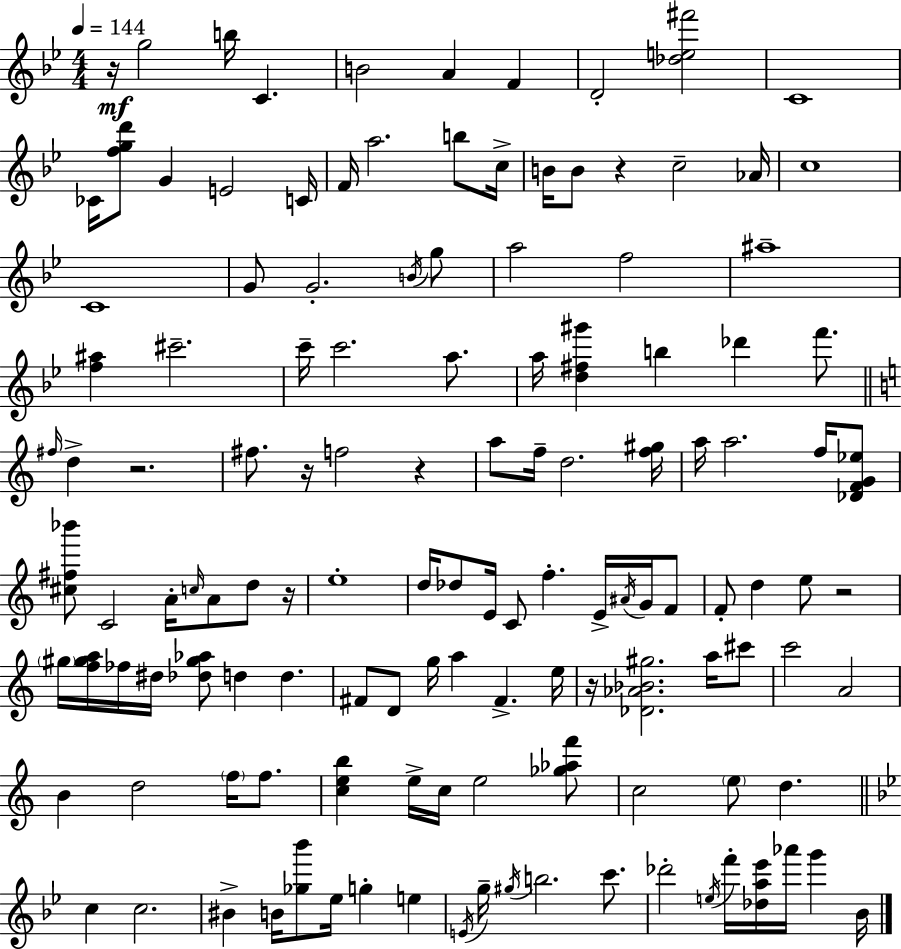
{
  \clef treble
  \numericTimeSignature
  \time 4/4
  \key bes \major
  \tempo 4 = 144
  r16\mf g''2 b''16 c'4. | b'2 a'4 f'4 | d'2-. <des'' e'' fis'''>2 | c'1 | \break ces'16 <f'' g'' d'''>8 g'4 e'2 c'16 | f'16 a''2. b''8 c''16-> | b'16 b'8 r4 c''2-- aes'16 | c''1 | \break c'1 | g'8 g'2.-. \acciaccatura { b'16 } g''8 | a''2 f''2 | ais''1-- | \break <f'' ais''>4 cis'''2.-- | c'''16-- c'''2. a''8. | a''16 <d'' fis'' gis'''>4 b''4 des'''4 f'''8. | \bar "||" \break \key c \major \grace { fis''16 } d''4-> r2. | fis''8. r16 f''2 r4 | a''8 f''16-- d''2. <f'' gis''>16 | a''16 a''2. f''16 <des' f' g' ees''>8 | \break <cis'' fis'' bes'''>8 c'2 a'16-. \grace { c''16 } a'8 d''8 r16 | e''1-. | d''16 des''8 e'16 c'8 f''4.-. e'16-> \acciaccatura { ais'16 } g'16 f'8 | f'8-. d''4 e''8 r2 | \break \parenthesize gis''16 <f'' gis'' a''>16 fes''16 dis''16 <des'' gis'' aes''>8 d''4 d''4. | fis'8 d'8 g''16 a''4 fis'4.-> e''16 | r16 <des' aes' bes' gis''>2. a''16 cis'''8 | c'''2 a'2 | \break b'4 d''2 \parenthesize f''16 f''8. | <c'' e'' b''>4 e''16-> c''16 e''2 <ges'' aes'' f'''>8 | c''2 \parenthesize e''8 d''4. | \bar "||" \break \key bes \major c''4 c''2. | bis'4-> b'16 <ges'' bes'''>8 ees''16 g''4-. e''4 | \acciaccatura { e'16 } g''16-- \acciaccatura { gis''16 } b''2. c'''8. | des'''2-. \acciaccatura { e''16 } f'''16-. <des'' a'' ees'''>16 aes'''16 g'''4 bes'16 | \break \bar "|."
}